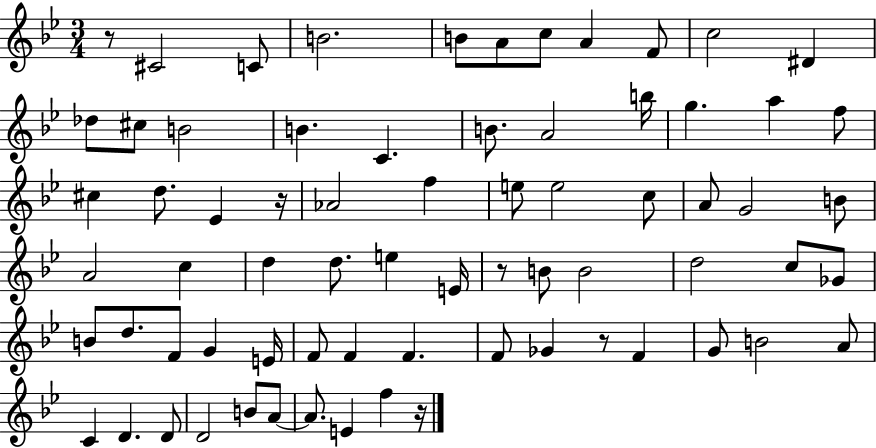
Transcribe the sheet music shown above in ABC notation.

X:1
T:
M:3/4
L:1/8
K:Bb
z ^C4 =C | =B6 | =B A c A2 F | c4 ^D2 |
_d ^c =B4 | =B3 C3 | =B3/2 A4 =b/2 | g3 a2 f |
^c2 d3/2 E2 z/2 | _A4 f2 | =e =e4 c | A G4 =B |
A4 c2 | d2 d3/2 =e2 =E/2 | z =B =B4 | d4 c _G |
=B d3/2 F G2 =E/2 | F F2 F3 | F _G2 z F2 | G =B4 A |
C2 D3 D | D4 =B A- | A3/2 =E2 f2 z/2 |]